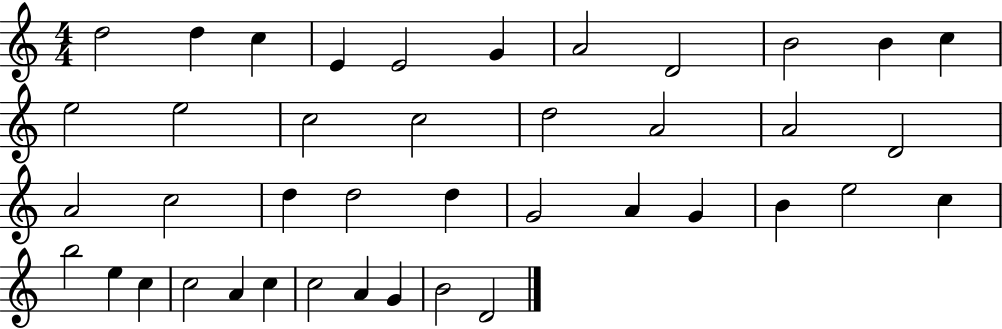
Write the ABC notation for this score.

X:1
T:
M:4/4
L:1/8
K:C
d4 d2 c2 | E2 E4 G2 | A4 D4 | B4 B2 c2 |
e4 e4 | c4 c4 | d4 A4 | A4 D4 |
A4 c4 | d2 d4 d2 | G4 A2 G2 | B2 e4 c2 |
b4 e2 c2 | c4 A2 c2 | c4 A2 G2 | B4 D4 |]